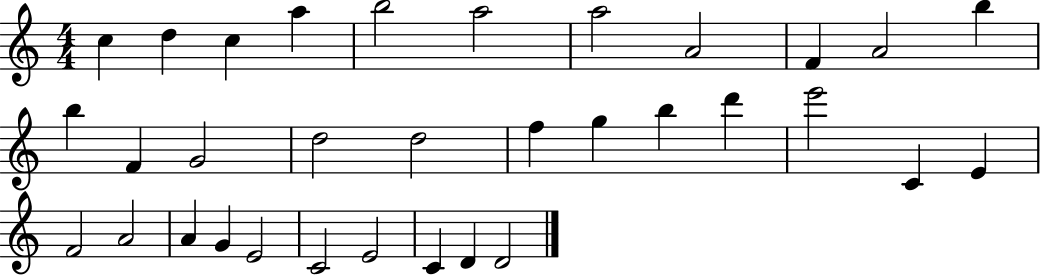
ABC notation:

X:1
T:
M:4/4
L:1/8
K:C
c2 d2 c2 a2 | b4 a4 | a4 A4 | F2 A4 b2 |
b2 F2 G4 | d4 d4 | f2 g2 b2 d'2 | e'4 C2 E2 |
F4 A4 | A2 G2 E4 | C4 E4 | C2 D2 D4 |]